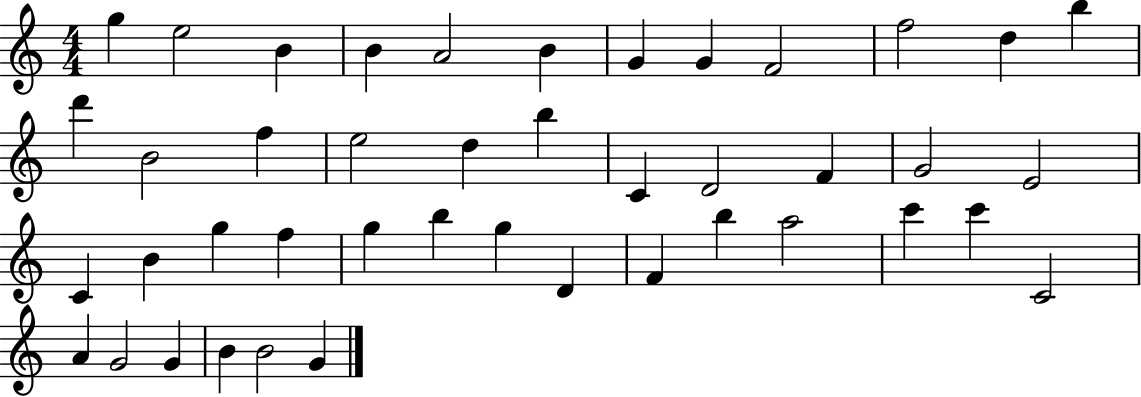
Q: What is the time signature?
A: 4/4